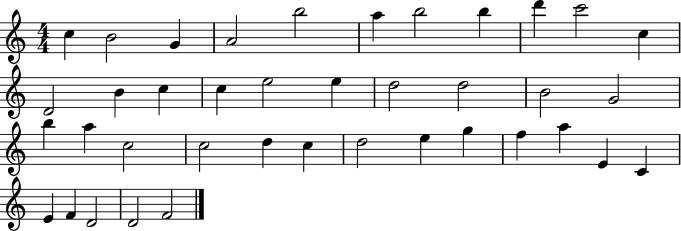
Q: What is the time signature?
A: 4/4